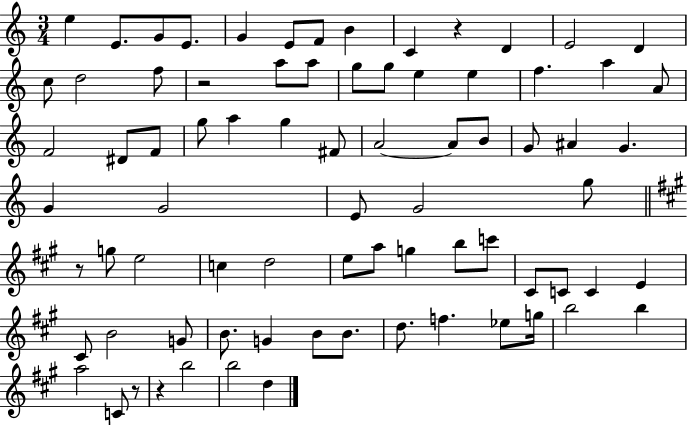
E5/q E4/e. G4/e E4/e. G4/q E4/e F4/e B4/q C4/q R/q D4/q E4/h D4/q C5/e D5/h F5/e R/h A5/e A5/e G5/e G5/e E5/q E5/q F5/q. A5/q A4/e F4/h D#4/e F4/e G5/e A5/q G5/q F#4/e A4/h A4/e B4/e G4/e A#4/q G4/q. G4/q G4/h E4/e G4/h G5/e R/e G5/e E5/h C5/q D5/h E5/e A5/e G5/q B5/e C6/e C#4/e C4/e C4/q E4/q C#4/e B4/h G4/e B4/e. G4/q B4/e B4/e. D5/e. F5/q. Eb5/e G5/s B5/h B5/q A5/h C4/e R/e R/q B5/h B5/h D5/q